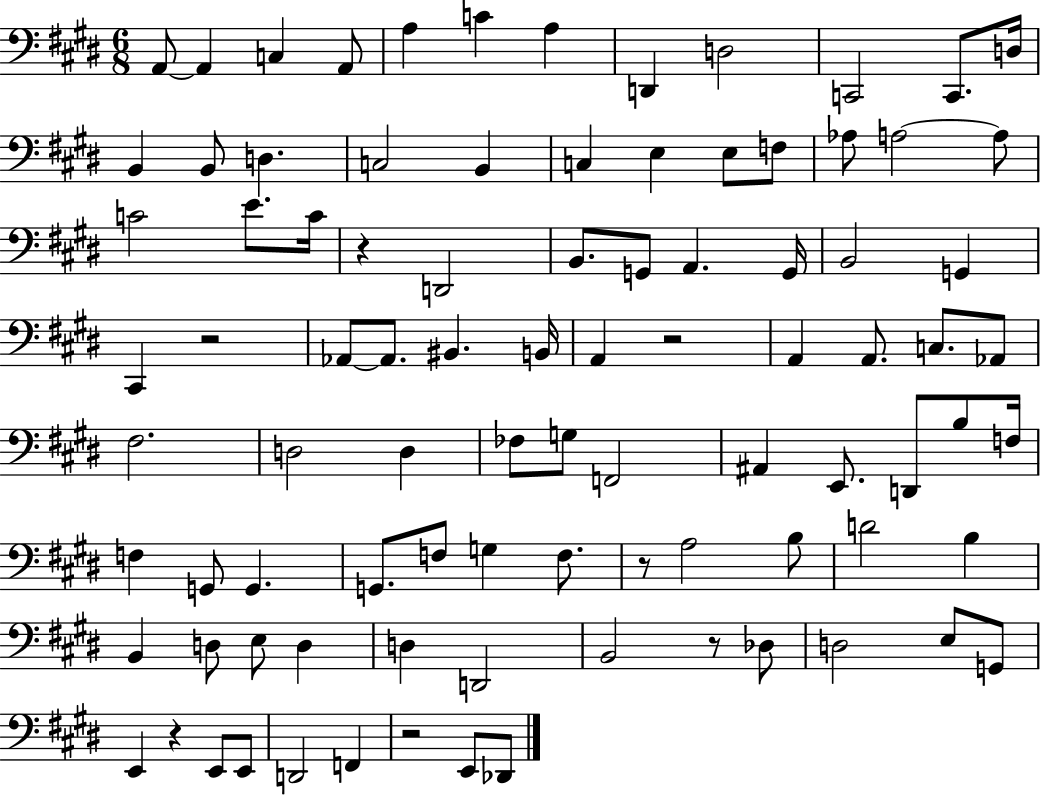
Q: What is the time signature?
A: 6/8